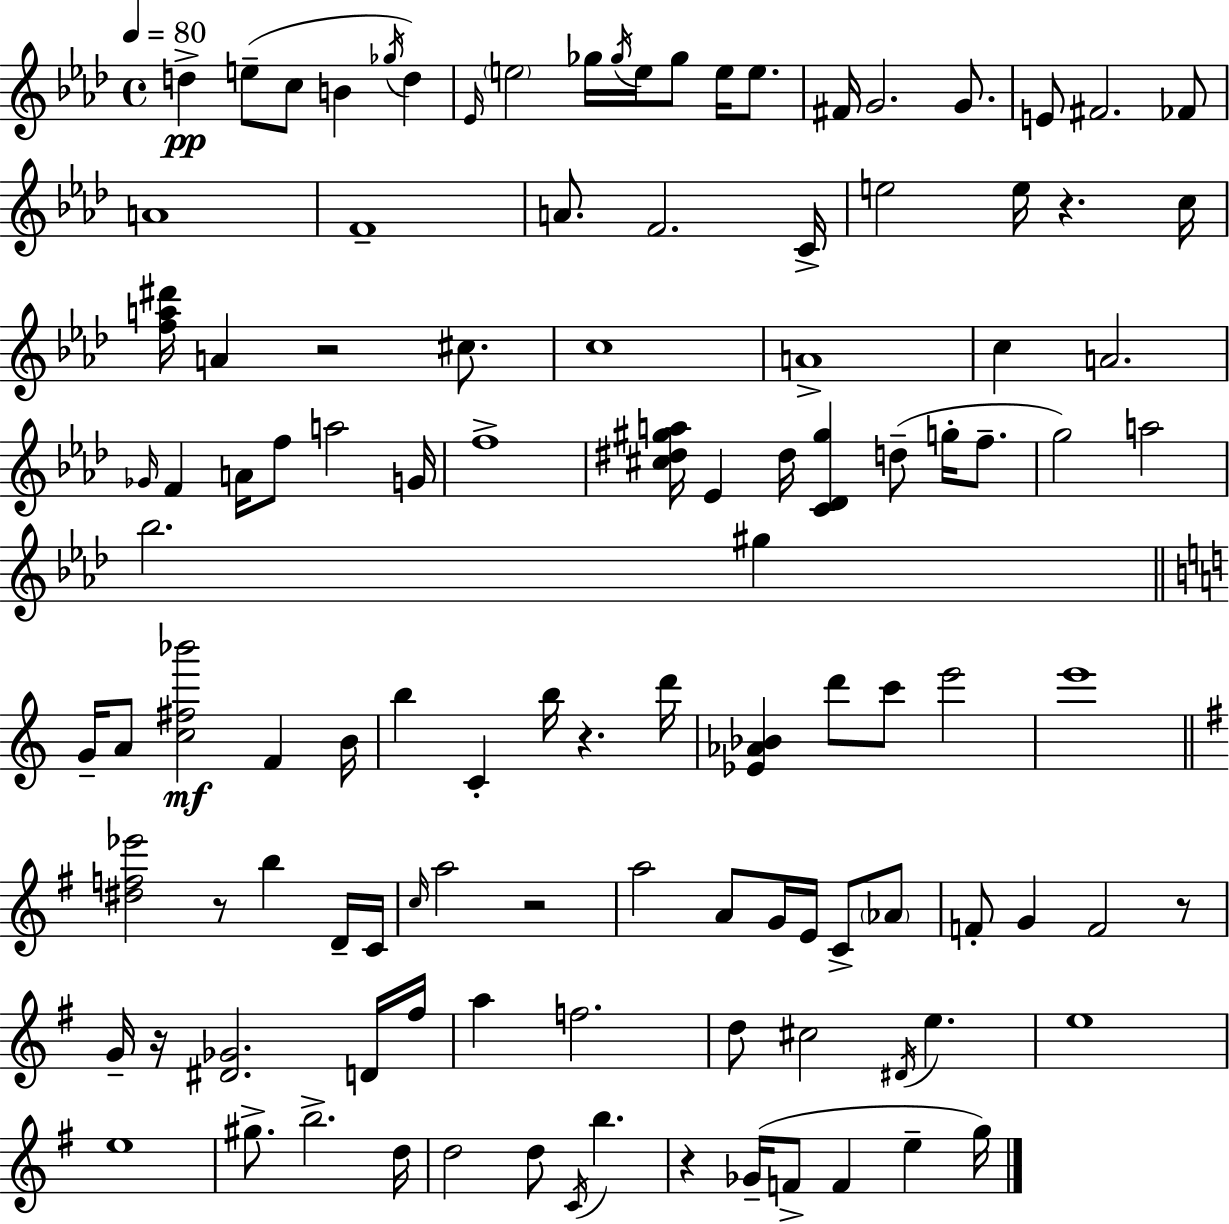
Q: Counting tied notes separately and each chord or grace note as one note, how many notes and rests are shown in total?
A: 114